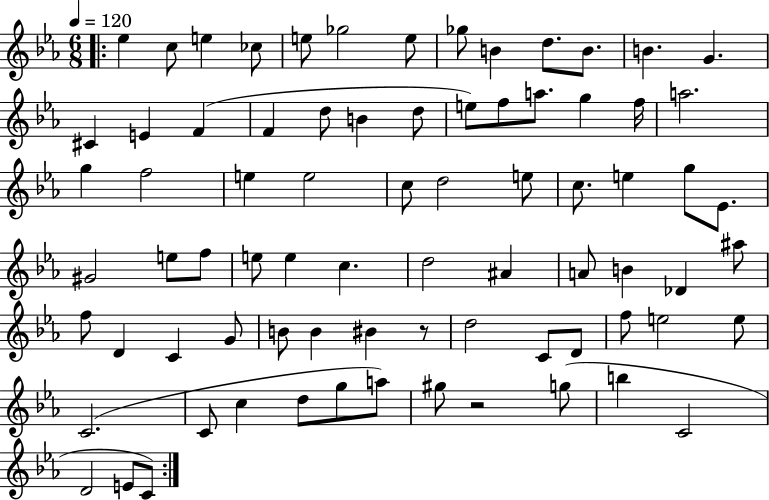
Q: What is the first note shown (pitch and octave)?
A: Eb5